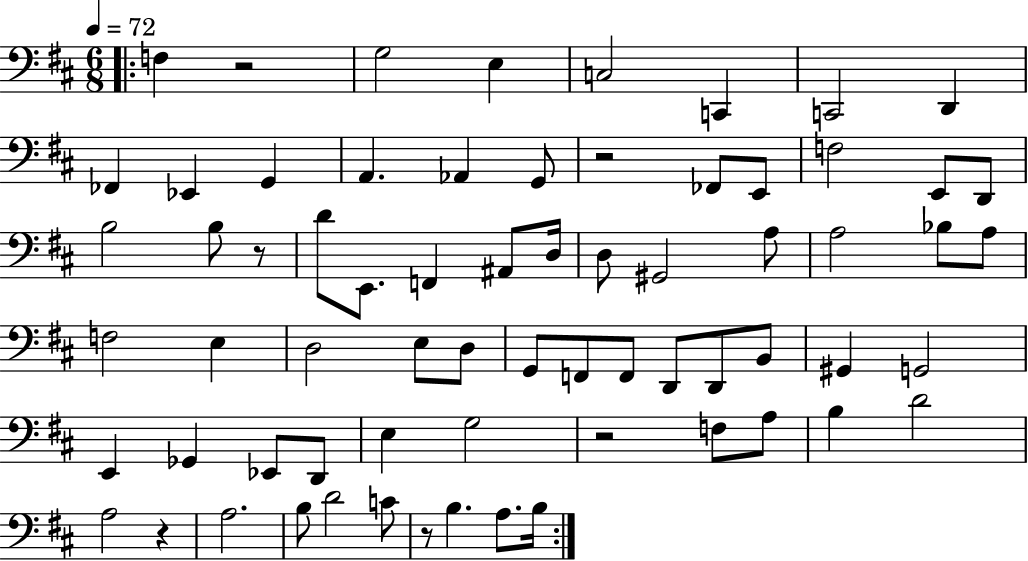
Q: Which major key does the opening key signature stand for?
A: D major